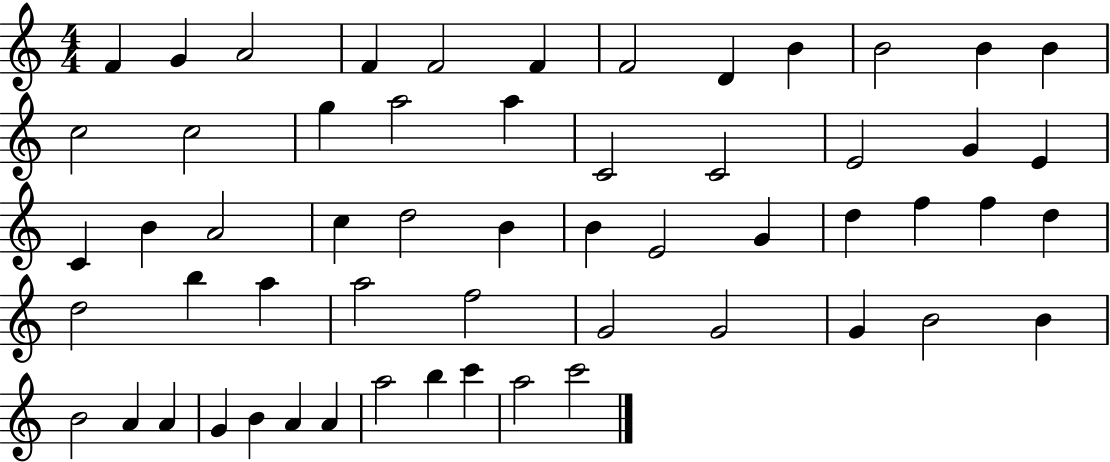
X:1
T:
M:4/4
L:1/8
K:C
F2 G2 A4 | F2 F4 F2 | F4 D2 B2 | B4 B2 B2 |
c4 c4 | g2 a4 a2 | C4 C4 | E4 G2 E2 |
C2 B2 A4 | c2 d4 B2 | B2 E4 G2 | d2 f2 f2 d2 |
d4 b2 a2 | a4 f4 | G4 G4 | G2 B4 B2 |
B4 A2 A2 | G2 B2 A2 A2 | a4 b2 c'2 | a4 c'4 |]